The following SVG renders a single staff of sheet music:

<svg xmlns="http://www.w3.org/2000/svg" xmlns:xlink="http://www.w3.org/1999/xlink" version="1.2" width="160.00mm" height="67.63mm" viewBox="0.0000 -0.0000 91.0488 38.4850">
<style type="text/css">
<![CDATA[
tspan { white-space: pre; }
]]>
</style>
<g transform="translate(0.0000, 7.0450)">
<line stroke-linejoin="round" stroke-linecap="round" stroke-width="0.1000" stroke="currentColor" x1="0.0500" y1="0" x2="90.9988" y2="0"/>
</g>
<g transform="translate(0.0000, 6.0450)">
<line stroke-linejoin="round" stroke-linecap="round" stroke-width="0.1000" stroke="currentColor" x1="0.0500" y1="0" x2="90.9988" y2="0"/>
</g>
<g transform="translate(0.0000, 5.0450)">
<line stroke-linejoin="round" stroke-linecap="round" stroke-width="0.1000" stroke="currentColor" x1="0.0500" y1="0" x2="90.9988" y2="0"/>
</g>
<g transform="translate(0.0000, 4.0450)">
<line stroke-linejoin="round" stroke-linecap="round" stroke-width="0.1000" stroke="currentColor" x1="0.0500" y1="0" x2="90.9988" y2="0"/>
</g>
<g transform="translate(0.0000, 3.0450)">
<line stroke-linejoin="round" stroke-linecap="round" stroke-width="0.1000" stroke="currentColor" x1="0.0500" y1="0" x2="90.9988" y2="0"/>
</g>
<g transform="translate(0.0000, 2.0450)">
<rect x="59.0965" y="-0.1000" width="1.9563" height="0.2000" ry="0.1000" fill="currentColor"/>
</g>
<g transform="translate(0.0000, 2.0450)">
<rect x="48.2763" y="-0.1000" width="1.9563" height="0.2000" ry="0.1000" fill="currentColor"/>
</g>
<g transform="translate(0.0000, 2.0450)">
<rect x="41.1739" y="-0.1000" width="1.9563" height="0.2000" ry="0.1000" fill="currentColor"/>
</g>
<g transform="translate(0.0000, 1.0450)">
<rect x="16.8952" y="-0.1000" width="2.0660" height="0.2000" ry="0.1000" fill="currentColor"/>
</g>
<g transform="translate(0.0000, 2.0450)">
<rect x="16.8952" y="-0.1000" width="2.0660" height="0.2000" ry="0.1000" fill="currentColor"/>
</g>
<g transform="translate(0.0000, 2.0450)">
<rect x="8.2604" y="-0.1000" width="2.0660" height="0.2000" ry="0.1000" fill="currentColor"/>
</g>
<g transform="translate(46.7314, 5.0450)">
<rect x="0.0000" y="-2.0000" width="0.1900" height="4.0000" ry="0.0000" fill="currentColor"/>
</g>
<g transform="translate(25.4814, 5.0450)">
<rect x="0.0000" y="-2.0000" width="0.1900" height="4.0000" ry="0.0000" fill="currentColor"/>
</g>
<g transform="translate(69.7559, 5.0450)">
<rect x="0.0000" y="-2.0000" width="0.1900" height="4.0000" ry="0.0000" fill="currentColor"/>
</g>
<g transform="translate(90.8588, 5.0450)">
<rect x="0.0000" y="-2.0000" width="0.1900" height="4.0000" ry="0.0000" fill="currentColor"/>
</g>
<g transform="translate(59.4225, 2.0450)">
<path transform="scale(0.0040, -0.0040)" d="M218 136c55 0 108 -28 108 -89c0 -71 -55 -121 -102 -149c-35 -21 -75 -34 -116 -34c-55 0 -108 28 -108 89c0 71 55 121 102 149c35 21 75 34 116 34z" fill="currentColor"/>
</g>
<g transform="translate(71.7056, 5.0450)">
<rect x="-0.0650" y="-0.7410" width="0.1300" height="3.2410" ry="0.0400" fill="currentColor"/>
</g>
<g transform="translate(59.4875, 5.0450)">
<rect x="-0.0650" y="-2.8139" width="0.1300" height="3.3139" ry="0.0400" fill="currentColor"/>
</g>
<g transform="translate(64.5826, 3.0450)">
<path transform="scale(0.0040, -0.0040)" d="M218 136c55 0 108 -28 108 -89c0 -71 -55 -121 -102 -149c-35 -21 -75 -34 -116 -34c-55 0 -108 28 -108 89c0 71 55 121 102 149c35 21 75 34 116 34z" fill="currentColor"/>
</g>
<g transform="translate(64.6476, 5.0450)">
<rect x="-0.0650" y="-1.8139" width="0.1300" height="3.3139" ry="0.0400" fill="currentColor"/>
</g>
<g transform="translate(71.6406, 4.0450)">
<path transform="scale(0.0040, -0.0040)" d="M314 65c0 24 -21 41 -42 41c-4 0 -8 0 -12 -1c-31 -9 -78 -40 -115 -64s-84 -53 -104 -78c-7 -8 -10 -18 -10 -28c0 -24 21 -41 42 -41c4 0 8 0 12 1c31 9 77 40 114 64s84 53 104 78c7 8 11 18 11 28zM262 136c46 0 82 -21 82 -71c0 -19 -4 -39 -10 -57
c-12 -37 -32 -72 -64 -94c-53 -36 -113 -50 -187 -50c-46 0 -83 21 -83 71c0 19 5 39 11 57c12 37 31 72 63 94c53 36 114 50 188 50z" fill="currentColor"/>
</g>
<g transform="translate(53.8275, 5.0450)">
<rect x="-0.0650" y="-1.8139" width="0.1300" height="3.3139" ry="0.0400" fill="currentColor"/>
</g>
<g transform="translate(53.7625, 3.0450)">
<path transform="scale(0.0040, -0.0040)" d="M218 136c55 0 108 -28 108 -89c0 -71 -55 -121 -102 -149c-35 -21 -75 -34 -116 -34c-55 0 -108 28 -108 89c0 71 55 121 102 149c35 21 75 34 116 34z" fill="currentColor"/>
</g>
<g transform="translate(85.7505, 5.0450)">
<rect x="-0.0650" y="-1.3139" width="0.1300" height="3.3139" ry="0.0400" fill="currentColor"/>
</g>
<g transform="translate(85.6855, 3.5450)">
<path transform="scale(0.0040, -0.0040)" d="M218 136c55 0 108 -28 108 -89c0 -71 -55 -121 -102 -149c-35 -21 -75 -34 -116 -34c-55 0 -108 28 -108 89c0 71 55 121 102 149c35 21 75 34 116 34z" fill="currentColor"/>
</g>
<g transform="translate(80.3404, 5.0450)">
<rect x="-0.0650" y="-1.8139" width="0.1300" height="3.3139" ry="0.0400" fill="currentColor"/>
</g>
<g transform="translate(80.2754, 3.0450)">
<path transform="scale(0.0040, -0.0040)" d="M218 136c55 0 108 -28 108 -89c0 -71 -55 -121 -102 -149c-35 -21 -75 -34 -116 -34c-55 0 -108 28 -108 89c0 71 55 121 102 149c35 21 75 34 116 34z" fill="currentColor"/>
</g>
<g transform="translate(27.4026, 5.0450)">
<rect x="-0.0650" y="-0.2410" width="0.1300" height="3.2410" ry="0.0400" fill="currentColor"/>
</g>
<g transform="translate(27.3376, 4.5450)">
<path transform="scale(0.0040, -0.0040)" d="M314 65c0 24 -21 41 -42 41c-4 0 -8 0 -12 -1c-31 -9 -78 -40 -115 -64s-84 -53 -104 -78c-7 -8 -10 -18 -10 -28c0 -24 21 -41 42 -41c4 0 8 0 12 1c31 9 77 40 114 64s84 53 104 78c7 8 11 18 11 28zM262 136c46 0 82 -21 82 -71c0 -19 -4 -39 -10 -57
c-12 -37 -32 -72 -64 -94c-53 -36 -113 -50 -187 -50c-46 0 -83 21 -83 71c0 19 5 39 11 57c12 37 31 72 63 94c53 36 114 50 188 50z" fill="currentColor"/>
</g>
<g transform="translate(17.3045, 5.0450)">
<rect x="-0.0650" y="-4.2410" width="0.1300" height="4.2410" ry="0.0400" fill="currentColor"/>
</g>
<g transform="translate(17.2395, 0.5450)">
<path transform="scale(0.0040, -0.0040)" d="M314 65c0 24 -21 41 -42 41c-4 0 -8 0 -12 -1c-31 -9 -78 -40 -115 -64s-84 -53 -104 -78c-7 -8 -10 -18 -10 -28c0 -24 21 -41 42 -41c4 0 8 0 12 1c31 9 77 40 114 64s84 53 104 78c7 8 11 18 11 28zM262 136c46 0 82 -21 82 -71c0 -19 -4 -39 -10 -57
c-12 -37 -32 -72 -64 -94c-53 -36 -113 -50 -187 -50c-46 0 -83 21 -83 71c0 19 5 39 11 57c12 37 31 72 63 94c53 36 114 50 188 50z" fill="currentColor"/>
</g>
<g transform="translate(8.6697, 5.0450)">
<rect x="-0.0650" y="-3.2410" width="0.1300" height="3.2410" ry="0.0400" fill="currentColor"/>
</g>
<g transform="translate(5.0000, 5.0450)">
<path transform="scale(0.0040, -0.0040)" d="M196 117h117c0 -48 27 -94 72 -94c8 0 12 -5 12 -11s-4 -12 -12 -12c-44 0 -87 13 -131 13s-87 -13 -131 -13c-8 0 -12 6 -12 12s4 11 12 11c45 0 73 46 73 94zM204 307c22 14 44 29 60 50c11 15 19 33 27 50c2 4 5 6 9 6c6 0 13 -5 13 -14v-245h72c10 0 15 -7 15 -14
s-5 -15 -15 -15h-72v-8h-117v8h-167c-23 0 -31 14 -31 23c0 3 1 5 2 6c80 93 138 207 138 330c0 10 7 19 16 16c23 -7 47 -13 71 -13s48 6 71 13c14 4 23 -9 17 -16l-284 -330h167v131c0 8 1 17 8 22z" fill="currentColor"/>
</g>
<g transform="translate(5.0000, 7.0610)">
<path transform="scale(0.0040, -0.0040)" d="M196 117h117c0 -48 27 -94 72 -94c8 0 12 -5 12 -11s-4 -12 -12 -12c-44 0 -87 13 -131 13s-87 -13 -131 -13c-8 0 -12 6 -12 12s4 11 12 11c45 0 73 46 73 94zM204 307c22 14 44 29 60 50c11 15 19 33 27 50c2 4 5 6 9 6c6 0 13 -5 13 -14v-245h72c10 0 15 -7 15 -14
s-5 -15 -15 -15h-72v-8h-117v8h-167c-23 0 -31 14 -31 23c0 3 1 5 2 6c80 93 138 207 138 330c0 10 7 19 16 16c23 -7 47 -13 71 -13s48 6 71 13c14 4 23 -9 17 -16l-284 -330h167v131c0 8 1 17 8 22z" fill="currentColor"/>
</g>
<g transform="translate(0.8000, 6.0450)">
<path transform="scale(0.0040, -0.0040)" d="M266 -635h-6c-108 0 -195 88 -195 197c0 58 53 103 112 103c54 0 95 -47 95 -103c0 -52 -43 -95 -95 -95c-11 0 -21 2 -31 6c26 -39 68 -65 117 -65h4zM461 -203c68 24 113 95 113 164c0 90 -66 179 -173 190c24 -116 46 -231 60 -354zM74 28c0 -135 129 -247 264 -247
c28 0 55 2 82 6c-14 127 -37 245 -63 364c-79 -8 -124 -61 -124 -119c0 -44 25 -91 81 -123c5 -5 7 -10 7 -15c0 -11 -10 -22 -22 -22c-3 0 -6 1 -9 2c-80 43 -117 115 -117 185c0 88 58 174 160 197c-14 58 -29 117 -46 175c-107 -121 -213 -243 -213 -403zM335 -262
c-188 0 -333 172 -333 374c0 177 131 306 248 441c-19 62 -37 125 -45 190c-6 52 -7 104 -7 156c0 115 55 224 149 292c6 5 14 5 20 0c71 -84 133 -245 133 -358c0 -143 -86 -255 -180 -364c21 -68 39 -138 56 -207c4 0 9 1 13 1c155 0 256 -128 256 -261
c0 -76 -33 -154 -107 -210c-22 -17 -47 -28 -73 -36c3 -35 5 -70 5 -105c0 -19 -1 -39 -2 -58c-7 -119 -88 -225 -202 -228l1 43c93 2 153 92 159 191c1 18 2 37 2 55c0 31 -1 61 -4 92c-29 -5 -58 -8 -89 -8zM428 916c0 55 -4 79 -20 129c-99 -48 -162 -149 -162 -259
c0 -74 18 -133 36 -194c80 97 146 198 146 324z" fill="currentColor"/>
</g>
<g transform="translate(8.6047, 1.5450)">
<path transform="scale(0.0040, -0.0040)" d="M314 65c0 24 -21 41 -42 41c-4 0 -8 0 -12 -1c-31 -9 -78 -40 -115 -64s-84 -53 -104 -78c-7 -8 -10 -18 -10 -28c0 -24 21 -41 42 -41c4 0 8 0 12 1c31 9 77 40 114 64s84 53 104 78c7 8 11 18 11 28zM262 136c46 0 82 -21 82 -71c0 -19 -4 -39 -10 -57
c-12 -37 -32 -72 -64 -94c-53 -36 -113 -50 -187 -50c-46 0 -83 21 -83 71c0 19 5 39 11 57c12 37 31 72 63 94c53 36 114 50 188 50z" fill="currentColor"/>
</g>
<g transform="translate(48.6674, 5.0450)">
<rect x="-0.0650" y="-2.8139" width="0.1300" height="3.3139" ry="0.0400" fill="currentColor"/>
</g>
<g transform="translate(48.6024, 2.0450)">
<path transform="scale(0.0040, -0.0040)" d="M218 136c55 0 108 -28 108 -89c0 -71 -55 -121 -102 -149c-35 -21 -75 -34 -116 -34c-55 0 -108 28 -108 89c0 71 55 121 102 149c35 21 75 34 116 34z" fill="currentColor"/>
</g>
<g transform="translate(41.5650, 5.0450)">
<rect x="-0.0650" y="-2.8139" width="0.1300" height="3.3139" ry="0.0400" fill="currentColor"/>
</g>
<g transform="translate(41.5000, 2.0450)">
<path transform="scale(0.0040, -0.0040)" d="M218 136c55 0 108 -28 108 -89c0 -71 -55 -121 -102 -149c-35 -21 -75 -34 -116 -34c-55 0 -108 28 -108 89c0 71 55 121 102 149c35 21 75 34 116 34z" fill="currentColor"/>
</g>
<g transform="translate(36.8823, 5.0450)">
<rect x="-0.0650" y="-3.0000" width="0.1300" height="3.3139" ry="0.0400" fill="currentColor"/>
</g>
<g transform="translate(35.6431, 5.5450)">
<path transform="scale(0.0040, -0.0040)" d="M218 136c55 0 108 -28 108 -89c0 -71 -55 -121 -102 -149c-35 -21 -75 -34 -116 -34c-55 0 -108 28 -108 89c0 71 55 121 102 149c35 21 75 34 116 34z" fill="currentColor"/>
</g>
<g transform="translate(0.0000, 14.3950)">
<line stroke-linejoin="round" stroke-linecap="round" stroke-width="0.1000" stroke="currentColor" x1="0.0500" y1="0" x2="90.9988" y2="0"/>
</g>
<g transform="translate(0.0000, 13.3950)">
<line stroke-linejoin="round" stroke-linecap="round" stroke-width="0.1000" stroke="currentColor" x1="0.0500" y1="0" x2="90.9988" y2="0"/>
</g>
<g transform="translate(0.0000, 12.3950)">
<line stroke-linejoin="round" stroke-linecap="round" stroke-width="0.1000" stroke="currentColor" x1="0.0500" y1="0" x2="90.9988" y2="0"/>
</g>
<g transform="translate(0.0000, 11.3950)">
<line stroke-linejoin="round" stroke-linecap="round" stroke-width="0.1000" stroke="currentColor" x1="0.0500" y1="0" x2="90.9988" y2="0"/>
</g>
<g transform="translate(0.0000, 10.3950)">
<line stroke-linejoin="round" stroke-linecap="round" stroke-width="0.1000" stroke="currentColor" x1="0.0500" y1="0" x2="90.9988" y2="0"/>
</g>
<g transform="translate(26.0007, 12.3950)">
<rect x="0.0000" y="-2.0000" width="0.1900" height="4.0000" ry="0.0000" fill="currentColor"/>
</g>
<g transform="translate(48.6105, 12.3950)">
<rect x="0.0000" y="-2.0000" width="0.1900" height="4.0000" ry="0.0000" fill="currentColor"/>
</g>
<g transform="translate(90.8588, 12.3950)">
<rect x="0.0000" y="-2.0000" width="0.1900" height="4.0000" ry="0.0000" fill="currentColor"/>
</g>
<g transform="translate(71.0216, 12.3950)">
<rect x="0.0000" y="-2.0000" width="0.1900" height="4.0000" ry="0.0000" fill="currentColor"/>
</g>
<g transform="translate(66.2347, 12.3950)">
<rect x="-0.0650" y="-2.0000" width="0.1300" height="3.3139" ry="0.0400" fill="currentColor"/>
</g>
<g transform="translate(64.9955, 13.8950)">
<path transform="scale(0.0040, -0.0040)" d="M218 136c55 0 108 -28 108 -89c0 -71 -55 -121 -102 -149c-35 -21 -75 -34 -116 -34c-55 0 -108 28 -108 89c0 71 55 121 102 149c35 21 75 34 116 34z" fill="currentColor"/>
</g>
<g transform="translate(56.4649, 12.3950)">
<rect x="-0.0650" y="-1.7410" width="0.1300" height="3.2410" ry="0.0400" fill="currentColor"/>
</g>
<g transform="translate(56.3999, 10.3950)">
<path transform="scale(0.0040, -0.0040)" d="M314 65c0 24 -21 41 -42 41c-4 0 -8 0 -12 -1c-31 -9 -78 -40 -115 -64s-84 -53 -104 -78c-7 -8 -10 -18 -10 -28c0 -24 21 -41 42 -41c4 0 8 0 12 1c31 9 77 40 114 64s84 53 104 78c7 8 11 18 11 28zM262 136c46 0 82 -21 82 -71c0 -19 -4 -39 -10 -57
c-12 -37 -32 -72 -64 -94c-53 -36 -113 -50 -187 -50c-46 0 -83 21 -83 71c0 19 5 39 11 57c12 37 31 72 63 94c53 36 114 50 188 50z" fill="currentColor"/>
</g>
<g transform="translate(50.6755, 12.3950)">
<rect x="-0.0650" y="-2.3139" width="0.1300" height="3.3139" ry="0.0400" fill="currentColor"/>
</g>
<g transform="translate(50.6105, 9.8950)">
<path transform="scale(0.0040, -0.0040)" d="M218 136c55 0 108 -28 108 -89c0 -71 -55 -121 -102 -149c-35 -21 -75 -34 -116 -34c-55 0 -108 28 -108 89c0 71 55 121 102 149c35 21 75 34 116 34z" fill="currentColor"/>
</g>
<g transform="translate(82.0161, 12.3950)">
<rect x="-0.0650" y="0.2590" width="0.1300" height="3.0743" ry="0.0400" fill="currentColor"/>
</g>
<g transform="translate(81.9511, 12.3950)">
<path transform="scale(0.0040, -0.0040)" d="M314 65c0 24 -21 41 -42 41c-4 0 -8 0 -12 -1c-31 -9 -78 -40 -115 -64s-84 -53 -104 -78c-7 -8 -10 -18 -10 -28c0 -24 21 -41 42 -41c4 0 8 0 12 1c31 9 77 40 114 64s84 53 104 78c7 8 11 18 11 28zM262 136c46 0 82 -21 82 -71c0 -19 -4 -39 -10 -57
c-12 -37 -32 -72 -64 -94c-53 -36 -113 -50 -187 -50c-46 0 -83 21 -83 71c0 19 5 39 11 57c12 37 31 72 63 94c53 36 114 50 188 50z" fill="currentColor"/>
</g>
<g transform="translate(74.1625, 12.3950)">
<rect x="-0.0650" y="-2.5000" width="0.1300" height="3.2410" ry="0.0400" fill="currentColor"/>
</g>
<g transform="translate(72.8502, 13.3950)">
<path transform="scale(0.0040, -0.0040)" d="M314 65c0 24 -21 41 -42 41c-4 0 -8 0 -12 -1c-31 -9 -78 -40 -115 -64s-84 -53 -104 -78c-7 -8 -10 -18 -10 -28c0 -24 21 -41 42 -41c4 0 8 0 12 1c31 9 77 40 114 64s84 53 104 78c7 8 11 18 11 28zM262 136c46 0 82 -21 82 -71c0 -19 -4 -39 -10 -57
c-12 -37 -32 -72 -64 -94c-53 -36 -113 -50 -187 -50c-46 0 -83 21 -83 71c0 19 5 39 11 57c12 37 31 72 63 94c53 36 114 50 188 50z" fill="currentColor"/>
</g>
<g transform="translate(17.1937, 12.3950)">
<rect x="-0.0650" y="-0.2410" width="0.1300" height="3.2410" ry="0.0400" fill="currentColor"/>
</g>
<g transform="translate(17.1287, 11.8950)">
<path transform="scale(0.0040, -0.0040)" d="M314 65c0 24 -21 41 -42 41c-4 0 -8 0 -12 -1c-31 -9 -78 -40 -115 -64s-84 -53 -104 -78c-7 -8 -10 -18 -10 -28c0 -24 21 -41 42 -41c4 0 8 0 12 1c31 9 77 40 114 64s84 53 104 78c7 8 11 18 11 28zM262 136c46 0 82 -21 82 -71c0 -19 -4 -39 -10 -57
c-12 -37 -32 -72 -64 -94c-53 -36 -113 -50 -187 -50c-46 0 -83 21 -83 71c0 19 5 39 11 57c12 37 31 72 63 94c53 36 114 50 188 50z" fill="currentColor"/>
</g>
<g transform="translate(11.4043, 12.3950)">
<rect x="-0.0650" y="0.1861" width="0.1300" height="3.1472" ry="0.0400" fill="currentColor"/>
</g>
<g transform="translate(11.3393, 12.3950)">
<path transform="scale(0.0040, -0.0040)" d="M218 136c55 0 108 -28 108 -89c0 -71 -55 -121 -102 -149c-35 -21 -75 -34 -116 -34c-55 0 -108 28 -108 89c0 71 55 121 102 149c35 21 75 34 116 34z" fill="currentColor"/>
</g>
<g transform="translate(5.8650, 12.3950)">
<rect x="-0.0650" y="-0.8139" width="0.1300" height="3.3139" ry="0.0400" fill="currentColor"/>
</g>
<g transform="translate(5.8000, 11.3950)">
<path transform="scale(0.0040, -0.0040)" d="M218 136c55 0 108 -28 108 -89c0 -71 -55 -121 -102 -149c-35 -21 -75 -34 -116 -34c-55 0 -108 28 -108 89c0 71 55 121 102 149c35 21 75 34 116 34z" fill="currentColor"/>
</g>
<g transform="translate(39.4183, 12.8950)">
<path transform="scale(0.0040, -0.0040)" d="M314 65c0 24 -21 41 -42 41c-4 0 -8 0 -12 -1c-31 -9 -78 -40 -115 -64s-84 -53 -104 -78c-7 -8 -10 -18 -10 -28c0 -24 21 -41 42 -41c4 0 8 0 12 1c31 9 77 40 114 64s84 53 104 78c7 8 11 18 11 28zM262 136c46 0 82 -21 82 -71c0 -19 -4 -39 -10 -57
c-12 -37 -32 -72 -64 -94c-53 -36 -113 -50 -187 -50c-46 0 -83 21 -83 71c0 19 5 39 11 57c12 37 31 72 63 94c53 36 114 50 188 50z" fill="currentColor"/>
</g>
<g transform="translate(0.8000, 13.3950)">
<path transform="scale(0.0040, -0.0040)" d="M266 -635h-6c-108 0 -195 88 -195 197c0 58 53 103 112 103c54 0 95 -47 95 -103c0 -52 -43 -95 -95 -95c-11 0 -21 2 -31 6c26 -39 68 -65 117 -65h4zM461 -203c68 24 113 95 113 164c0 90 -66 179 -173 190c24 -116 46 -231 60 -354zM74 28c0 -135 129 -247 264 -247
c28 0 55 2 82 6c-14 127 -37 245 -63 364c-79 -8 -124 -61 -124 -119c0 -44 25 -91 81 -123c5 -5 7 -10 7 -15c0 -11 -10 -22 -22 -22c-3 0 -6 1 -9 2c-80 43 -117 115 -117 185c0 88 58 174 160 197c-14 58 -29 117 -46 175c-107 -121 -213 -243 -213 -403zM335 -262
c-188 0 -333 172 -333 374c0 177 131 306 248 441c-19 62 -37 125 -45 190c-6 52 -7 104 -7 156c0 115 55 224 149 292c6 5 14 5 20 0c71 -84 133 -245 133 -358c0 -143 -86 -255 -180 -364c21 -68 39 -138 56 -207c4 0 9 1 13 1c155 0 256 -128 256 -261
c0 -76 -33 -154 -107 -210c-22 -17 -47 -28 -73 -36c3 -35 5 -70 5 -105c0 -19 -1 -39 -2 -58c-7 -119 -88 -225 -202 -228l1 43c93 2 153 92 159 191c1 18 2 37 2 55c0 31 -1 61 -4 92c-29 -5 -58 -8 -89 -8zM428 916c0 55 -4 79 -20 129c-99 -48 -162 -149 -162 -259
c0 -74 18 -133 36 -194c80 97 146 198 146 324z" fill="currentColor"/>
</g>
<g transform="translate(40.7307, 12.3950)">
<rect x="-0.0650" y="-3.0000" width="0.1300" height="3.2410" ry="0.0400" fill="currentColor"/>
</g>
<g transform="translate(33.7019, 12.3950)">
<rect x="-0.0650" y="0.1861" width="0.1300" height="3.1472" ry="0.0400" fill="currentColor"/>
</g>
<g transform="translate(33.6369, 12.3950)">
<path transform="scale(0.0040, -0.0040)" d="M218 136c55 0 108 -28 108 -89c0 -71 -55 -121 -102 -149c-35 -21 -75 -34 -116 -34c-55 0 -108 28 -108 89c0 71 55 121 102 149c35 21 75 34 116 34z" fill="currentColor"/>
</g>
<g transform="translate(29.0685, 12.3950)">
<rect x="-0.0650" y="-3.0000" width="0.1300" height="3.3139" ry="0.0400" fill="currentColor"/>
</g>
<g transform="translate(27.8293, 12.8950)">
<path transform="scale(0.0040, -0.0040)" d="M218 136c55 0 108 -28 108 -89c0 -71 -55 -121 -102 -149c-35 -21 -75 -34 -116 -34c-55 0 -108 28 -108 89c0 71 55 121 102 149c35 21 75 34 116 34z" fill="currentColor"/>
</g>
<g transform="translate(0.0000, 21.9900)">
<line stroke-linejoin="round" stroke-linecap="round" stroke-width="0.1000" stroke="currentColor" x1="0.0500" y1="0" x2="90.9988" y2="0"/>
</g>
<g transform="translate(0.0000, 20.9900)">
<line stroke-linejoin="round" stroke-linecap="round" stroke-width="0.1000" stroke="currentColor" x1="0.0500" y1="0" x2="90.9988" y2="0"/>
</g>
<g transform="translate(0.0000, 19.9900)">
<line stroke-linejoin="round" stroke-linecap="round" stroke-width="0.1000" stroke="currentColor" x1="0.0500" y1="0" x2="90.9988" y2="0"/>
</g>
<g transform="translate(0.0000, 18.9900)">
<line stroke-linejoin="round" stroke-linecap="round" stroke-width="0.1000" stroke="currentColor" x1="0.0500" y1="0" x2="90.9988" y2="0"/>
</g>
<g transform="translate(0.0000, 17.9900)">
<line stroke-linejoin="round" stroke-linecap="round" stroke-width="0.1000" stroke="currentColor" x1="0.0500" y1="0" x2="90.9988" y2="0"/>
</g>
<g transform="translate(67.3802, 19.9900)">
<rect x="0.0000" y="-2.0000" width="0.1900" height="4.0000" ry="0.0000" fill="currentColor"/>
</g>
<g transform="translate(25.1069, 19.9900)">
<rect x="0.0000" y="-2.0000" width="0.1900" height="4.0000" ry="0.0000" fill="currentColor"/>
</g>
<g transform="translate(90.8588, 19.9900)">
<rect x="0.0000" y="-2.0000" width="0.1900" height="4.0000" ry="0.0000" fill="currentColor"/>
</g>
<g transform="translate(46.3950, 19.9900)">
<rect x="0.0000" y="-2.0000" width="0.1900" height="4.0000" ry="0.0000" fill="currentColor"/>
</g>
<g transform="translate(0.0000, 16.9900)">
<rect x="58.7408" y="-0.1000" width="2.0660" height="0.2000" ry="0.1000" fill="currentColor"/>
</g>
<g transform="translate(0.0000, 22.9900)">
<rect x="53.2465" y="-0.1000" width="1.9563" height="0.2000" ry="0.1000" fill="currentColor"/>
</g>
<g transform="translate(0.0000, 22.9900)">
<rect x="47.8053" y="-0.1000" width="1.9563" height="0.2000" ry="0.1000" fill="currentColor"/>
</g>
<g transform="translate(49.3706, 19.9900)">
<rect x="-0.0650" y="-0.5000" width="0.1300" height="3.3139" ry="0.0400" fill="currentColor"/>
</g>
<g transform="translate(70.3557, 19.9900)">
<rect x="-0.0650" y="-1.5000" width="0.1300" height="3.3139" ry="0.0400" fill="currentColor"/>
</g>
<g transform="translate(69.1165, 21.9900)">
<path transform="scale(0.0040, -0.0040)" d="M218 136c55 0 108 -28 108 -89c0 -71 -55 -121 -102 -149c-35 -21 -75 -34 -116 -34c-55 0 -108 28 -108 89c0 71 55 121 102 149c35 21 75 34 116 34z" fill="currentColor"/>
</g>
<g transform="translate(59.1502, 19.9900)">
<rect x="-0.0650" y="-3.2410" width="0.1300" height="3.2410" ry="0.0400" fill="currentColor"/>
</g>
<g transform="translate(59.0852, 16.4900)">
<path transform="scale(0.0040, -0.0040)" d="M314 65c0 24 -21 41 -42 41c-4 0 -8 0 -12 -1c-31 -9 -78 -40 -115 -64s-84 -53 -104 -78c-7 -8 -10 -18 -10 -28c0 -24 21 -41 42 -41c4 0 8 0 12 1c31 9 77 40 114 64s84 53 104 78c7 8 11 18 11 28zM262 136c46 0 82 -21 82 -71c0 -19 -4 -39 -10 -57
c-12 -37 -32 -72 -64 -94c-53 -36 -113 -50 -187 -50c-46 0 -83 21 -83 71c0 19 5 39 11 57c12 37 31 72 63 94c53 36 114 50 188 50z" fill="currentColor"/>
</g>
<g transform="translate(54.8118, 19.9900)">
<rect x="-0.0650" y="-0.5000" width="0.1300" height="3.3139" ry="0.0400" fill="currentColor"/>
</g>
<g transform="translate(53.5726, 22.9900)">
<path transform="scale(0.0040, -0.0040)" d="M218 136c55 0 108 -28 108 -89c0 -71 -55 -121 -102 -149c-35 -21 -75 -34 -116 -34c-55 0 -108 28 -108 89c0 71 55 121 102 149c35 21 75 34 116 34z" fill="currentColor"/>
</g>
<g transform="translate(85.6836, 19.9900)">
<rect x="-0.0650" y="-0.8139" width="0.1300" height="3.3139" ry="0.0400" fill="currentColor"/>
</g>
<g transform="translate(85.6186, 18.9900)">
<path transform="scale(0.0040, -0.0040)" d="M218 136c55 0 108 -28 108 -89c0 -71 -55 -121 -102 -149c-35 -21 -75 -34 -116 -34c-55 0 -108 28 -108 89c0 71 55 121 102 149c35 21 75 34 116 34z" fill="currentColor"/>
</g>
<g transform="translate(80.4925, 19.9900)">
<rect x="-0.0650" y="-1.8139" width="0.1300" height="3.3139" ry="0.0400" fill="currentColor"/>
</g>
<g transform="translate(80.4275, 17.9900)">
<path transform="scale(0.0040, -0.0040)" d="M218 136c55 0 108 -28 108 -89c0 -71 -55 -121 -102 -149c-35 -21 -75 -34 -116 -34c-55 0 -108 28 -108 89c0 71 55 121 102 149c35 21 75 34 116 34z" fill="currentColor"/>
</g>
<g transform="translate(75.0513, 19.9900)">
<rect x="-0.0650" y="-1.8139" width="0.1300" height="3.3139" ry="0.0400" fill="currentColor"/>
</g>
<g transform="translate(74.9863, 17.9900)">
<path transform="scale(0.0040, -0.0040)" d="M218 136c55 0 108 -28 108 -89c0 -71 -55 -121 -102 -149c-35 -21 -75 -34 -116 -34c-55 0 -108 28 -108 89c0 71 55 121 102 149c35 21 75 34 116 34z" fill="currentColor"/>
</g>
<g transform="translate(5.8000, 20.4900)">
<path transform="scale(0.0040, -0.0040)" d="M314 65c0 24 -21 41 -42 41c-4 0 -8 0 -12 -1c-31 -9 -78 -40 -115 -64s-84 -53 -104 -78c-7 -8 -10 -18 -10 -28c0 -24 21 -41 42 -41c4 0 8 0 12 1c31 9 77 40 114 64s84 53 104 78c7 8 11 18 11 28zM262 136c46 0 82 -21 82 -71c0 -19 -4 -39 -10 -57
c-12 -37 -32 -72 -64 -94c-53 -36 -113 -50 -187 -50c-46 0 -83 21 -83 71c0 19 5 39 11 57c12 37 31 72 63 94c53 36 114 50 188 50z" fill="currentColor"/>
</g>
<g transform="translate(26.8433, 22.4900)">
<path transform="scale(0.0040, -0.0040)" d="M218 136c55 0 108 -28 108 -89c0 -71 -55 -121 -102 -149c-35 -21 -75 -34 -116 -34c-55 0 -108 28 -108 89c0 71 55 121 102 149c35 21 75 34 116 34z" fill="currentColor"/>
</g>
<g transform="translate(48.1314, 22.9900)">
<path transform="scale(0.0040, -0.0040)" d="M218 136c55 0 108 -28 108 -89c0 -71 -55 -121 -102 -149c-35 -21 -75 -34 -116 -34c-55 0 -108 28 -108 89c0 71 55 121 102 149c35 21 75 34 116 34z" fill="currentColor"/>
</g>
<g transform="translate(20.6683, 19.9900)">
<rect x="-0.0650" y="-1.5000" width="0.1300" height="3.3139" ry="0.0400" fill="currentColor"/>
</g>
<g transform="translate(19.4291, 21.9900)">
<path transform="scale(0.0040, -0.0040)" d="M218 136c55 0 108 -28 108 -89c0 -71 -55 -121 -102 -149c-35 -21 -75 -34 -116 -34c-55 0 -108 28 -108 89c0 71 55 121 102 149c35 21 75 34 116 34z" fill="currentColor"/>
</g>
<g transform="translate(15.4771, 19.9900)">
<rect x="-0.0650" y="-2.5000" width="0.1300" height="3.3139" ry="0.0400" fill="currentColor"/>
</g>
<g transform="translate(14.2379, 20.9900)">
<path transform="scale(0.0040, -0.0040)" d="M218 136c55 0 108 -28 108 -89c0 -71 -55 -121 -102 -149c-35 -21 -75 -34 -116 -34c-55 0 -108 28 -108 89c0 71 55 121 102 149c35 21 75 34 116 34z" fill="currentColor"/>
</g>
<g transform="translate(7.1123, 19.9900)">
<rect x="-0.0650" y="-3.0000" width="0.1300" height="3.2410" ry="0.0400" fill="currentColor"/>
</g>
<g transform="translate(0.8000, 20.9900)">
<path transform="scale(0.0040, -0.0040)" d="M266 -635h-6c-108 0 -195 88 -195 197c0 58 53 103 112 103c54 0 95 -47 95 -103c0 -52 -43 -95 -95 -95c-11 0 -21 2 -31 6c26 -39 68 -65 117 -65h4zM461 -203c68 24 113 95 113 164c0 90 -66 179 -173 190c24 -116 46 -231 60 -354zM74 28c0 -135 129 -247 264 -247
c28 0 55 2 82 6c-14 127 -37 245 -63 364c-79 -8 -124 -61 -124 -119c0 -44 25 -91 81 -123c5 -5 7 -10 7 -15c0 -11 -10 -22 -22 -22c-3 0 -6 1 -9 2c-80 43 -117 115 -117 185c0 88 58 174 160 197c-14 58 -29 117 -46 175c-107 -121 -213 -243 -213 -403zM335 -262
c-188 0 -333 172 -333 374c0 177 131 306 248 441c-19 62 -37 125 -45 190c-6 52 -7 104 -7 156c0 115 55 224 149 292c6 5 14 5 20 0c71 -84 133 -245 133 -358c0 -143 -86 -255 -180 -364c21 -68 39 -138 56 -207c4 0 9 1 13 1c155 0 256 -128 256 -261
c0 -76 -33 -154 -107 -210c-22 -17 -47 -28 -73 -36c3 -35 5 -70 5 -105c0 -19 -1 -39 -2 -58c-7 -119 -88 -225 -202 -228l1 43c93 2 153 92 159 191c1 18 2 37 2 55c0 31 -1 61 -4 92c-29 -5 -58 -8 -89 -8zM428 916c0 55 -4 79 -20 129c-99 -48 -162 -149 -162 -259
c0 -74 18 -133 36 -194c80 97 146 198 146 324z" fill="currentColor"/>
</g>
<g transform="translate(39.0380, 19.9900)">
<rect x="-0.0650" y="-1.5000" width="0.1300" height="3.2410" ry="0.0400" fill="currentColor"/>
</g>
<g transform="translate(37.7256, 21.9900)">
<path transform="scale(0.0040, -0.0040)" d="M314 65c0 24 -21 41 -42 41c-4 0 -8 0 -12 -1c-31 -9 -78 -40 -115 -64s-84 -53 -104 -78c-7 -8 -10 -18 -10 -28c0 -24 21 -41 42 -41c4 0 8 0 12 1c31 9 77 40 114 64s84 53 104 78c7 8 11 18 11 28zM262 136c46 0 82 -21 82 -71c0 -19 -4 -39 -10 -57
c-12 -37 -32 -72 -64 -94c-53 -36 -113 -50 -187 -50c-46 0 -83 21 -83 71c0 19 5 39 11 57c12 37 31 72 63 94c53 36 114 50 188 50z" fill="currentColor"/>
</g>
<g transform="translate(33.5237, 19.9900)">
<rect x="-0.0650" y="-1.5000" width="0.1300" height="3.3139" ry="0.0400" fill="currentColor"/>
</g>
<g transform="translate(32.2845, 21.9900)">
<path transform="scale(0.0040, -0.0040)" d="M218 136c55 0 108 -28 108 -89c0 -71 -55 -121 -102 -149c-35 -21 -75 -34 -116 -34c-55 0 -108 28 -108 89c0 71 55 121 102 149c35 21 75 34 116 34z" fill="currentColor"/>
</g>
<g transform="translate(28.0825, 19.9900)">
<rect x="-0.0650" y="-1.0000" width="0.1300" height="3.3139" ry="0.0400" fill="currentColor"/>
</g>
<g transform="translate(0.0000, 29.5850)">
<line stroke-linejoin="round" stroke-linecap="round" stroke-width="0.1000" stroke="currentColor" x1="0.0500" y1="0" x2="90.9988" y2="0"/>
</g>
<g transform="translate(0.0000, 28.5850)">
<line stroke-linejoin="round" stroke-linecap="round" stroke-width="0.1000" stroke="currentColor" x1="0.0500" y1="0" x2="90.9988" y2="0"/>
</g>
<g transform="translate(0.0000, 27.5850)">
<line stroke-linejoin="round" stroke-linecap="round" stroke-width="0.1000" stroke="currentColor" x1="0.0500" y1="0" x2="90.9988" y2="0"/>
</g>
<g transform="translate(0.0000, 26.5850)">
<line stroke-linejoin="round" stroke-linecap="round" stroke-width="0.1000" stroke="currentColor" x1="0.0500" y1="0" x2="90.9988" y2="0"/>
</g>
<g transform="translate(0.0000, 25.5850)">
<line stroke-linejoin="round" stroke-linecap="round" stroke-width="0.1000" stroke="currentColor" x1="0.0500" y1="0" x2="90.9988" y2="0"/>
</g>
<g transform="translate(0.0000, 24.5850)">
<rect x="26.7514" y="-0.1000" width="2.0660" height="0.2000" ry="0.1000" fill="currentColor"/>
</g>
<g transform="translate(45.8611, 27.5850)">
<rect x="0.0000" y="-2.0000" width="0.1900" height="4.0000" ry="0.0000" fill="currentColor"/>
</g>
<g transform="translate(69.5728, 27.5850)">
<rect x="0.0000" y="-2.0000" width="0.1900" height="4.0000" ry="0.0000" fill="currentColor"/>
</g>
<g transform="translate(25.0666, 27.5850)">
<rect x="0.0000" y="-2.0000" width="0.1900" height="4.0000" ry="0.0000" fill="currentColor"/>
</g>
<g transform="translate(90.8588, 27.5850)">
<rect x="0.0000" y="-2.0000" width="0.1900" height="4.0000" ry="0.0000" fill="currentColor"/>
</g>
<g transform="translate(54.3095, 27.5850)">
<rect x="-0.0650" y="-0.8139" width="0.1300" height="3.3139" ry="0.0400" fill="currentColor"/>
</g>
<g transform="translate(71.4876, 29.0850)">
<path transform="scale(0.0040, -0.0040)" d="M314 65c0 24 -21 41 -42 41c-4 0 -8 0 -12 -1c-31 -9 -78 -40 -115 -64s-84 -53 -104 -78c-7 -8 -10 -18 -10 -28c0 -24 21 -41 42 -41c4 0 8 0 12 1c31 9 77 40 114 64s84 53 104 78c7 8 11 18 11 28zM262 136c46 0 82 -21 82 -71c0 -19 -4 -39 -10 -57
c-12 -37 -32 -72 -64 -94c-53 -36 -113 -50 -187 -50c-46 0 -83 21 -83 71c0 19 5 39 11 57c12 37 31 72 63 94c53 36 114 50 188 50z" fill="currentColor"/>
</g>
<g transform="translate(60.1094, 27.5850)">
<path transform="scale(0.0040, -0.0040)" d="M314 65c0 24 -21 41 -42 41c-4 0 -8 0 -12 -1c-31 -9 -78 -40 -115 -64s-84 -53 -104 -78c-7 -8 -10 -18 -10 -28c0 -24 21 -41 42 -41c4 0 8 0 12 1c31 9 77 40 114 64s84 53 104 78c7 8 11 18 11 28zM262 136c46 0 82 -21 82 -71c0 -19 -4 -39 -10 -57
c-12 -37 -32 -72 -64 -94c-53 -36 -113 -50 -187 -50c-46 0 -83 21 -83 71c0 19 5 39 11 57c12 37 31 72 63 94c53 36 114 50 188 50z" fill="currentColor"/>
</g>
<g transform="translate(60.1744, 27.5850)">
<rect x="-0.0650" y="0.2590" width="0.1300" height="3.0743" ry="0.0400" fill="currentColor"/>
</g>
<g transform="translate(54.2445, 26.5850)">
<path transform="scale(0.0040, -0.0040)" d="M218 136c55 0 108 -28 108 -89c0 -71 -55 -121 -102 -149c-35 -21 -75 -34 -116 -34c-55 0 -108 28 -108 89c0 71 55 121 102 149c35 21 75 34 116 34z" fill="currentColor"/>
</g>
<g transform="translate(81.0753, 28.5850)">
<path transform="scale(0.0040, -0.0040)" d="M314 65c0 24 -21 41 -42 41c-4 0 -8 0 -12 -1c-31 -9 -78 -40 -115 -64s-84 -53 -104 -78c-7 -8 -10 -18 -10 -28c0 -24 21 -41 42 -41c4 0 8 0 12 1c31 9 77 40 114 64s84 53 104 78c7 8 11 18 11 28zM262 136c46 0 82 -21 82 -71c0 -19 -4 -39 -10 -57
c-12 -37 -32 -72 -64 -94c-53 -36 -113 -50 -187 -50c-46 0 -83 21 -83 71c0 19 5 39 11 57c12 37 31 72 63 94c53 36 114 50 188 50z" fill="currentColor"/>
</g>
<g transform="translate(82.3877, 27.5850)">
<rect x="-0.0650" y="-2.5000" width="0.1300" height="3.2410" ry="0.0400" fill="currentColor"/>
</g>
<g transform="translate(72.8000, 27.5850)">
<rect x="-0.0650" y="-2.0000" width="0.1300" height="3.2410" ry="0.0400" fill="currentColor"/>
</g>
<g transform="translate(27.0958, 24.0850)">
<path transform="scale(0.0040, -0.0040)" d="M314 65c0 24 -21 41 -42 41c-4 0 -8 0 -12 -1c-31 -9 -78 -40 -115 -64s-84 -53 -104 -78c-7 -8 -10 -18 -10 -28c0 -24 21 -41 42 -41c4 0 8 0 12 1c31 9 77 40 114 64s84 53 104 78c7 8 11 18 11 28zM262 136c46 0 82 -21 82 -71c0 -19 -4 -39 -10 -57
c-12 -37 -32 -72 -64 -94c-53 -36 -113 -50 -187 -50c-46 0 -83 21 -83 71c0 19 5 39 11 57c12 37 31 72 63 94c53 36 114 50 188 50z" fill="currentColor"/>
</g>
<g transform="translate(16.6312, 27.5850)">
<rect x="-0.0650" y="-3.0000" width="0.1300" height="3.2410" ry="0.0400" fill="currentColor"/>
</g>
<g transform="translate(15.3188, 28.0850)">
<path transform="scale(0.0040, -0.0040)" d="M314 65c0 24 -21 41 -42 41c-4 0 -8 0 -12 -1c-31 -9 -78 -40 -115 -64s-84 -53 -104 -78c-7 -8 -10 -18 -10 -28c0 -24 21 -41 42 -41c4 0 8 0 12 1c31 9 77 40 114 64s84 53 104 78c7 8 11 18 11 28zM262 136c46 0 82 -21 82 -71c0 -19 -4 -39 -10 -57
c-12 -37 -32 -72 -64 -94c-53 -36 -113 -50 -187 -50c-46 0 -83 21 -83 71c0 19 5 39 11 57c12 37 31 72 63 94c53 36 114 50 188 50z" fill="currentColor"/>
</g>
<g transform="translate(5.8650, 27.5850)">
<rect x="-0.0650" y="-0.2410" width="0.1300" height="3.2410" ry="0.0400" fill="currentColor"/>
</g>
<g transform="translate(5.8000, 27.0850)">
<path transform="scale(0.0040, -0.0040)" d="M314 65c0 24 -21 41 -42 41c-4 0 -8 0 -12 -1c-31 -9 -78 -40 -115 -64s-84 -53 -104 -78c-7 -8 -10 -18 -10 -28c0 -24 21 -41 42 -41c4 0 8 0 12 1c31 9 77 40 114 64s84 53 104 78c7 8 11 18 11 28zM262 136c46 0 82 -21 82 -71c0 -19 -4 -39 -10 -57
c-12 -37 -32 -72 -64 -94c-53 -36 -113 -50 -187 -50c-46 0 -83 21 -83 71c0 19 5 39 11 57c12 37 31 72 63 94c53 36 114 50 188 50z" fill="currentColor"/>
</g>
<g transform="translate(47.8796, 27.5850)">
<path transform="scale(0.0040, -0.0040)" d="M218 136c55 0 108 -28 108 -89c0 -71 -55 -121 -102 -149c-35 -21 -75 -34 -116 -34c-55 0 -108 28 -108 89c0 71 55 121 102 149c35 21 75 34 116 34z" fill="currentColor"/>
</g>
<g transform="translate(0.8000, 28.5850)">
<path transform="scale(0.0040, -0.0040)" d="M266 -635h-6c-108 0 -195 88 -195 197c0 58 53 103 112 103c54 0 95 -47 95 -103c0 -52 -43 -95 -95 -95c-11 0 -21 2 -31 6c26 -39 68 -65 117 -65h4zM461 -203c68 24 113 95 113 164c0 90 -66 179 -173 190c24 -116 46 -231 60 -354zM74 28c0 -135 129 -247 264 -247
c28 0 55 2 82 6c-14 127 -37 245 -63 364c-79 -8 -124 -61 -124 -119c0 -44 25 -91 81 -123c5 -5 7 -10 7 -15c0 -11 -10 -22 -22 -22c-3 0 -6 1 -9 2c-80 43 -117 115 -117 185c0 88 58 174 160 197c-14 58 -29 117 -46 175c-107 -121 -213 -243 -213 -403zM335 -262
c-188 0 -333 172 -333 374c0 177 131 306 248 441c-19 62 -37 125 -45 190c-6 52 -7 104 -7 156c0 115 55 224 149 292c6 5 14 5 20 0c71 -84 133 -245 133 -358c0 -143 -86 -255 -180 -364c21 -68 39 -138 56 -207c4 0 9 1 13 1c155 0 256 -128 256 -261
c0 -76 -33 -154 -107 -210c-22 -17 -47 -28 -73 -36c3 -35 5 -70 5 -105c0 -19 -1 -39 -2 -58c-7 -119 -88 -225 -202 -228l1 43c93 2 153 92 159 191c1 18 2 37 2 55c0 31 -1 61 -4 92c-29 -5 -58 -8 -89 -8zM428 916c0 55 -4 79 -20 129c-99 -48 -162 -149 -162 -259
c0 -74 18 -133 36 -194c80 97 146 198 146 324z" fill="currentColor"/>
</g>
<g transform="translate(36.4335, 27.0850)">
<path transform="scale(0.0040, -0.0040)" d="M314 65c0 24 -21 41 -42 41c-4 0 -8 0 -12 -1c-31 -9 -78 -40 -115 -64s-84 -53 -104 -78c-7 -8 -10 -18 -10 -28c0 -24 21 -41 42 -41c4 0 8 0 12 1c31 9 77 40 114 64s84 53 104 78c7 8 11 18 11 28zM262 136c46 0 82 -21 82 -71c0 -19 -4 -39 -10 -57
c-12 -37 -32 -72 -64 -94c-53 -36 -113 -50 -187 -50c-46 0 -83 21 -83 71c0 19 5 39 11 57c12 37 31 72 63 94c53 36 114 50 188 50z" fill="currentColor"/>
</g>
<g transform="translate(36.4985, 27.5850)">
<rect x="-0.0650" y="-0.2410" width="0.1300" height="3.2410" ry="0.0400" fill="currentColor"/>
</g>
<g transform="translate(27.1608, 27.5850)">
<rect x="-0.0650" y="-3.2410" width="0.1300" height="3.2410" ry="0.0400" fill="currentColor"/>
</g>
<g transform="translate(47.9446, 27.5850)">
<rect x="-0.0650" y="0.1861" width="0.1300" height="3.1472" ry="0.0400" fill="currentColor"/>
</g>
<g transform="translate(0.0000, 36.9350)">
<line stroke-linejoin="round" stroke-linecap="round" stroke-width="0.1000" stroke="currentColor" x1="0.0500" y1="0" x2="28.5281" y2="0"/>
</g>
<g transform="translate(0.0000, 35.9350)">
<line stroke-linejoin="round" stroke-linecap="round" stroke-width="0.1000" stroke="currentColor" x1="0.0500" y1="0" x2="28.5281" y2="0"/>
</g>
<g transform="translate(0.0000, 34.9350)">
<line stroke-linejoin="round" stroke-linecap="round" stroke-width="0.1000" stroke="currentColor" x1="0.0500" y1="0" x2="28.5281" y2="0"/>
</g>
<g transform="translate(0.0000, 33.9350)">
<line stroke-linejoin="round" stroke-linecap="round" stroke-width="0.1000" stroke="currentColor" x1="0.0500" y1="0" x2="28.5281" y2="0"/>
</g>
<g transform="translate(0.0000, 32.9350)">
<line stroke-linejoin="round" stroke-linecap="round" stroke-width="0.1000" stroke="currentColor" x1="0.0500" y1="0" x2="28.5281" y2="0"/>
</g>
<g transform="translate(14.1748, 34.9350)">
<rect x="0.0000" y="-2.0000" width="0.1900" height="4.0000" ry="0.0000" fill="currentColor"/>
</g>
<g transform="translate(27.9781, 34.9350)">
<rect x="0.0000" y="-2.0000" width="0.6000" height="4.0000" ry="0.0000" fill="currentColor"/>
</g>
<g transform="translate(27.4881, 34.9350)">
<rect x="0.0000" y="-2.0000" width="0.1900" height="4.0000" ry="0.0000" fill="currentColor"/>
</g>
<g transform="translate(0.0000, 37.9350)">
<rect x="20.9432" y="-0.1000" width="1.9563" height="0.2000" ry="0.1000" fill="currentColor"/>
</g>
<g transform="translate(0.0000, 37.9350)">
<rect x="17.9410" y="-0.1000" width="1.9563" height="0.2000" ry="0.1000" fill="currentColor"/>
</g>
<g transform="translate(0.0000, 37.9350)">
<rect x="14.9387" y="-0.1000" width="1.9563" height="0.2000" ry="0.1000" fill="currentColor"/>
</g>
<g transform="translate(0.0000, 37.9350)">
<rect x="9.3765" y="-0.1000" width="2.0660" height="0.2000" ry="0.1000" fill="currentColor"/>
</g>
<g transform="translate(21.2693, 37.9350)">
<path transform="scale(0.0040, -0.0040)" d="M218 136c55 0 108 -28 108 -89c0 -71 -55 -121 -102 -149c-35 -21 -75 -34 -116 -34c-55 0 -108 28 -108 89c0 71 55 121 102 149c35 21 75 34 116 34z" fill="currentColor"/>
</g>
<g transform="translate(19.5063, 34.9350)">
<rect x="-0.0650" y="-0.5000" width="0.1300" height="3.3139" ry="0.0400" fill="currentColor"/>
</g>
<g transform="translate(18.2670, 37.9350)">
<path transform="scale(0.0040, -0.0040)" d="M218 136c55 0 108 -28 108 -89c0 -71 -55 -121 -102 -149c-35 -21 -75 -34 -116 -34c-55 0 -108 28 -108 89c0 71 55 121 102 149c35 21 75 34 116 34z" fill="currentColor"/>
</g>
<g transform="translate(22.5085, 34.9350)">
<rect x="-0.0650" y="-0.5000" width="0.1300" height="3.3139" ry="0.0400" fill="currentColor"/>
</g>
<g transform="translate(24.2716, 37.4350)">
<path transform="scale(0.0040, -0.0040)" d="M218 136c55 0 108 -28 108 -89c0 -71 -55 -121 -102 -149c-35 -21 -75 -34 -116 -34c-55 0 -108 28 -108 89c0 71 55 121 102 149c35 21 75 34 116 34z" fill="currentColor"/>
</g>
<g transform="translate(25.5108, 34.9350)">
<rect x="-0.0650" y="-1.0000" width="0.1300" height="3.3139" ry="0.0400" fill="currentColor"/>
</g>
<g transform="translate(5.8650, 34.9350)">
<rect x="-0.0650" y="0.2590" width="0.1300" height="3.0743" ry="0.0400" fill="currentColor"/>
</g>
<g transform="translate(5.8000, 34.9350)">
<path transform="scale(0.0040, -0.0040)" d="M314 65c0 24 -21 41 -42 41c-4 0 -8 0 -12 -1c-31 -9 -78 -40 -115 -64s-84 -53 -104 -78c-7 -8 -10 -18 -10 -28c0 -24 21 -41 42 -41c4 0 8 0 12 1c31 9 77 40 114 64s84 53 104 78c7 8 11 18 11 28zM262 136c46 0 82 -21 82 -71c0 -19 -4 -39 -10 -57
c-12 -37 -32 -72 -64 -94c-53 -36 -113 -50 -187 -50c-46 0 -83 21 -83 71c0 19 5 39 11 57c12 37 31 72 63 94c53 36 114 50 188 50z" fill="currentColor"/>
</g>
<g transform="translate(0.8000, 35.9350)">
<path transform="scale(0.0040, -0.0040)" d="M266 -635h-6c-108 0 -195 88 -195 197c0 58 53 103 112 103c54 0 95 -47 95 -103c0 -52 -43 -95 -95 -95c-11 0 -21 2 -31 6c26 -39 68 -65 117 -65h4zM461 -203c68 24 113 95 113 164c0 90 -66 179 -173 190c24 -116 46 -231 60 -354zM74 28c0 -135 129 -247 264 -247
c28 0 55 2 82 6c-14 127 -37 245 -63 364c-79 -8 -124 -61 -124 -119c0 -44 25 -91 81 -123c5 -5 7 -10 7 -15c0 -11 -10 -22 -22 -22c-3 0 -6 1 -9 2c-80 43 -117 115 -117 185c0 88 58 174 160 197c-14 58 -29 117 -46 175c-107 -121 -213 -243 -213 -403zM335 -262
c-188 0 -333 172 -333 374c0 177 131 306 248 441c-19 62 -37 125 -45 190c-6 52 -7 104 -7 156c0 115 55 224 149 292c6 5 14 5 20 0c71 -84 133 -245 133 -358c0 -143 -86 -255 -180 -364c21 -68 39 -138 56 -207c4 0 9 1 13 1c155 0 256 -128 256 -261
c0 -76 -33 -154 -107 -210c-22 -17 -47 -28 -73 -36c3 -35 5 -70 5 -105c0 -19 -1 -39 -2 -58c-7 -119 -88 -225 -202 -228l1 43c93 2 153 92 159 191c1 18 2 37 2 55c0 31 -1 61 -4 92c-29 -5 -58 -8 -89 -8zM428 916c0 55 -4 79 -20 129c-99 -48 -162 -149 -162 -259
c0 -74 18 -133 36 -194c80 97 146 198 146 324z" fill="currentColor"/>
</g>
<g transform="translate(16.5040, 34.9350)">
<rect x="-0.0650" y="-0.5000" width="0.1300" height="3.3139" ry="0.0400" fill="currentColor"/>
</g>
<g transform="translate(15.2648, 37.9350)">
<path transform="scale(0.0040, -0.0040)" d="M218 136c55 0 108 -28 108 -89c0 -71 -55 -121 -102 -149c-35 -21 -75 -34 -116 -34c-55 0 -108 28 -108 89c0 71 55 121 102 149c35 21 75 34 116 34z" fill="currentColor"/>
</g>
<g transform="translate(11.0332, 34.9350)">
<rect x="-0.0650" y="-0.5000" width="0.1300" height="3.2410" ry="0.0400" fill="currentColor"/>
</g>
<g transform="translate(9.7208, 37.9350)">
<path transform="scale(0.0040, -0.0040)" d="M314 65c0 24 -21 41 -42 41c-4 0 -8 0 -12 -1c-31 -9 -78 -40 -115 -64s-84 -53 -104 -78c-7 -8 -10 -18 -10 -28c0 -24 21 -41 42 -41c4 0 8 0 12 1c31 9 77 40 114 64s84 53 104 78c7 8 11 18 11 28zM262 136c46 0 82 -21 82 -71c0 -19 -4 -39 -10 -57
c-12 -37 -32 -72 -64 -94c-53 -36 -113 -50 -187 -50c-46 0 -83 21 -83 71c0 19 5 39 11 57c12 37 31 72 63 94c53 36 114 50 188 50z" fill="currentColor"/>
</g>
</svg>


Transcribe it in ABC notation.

X:1
T:
M:4/4
L:1/8
K:C
b4 d'4 | c4 A2 a2 | a2 f2 a2 f2 | d4 f2 e2 |
d2 B2 c4 | A2 B2 A4 | g2 f4 F2 | G4 B4 |
A4 G2 E2 | D2 E2 E4 | C2 C2 b4 | E2 f2 f2 d2 |
c4 A4 | b4 c4 | B2 d2 B4 | F4 G4 |
B4 C4 | C2 C2 C2 D2 |]